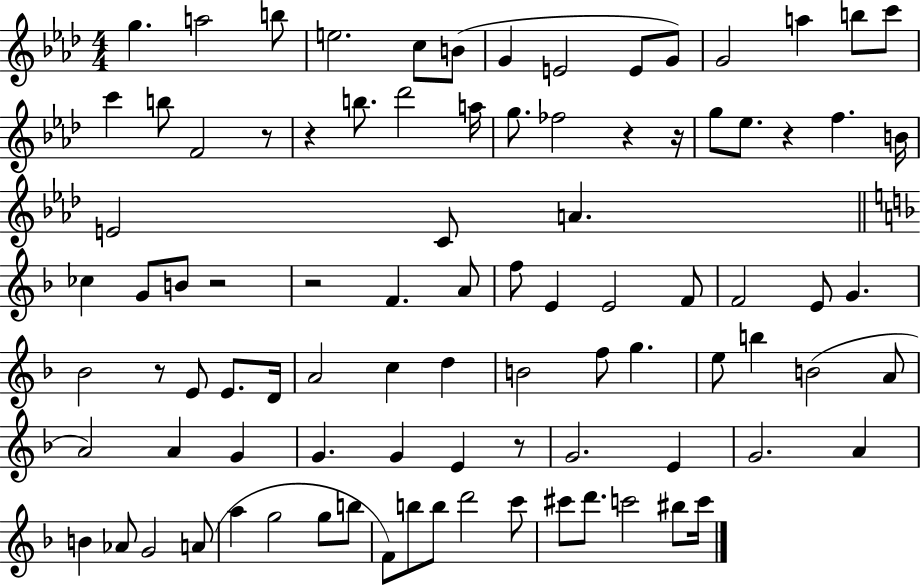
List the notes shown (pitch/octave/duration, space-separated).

G5/q. A5/h B5/e E5/h. C5/e B4/e G4/q E4/h E4/e G4/e G4/h A5/q B5/e C6/e C6/q B5/e F4/h R/e R/q B5/e. Db6/h A5/s G5/e. Fb5/h R/q R/s G5/e Eb5/e. R/q F5/q. B4/s E4/h C4/e A4/q. Cb5/q G4/e B4/e R/h R/h F4/q. A4/e F5/e E4/q E4/h F4/e F4/h E4/e G4/q. Bb4/h R/e E4/e E4/e. D4/s A4/h C5/q D5/q B4/h F5/e G5/q. E5/e B5/q B4/h A4/e A4/h A4/q G4/q G4/q. G4/q E4/q R/e G4/h. E4/q G4/h. A4/q B4/q Ab4/e G4/h A4/e A5/q G5/h G5/e B5/e F4/e B5/e B5/e D6/h C6/e C#6/e D6/e. C6/h B#5/e C6/s